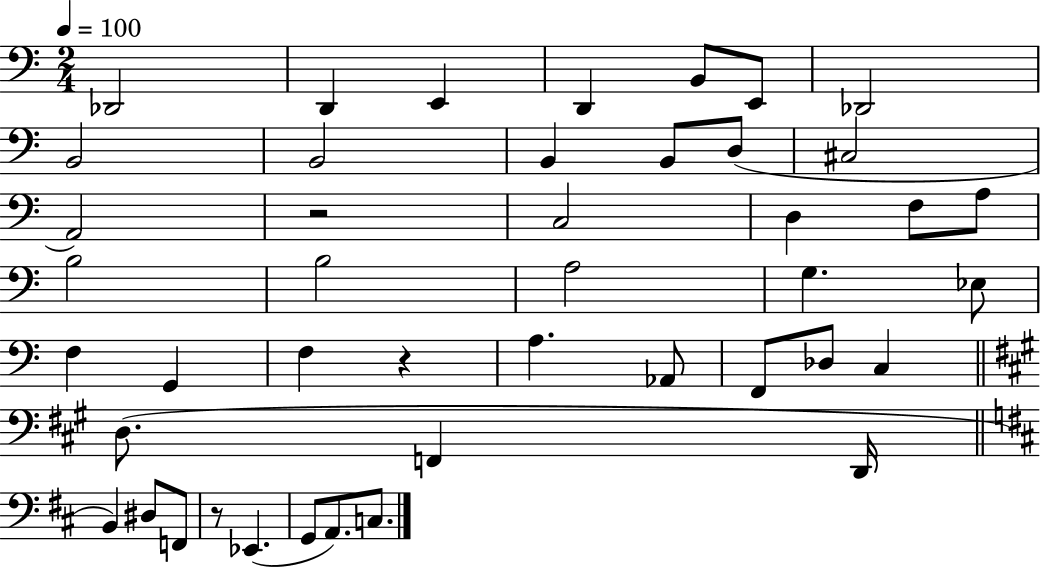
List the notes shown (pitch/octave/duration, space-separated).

Db2/h D2/q E2/q D2/q B2/e E2/e Db2/h B2/h B2/h B2/q B2/e D3/e C#3/h A2/h R/h C3/h D3/q F3/e A3/e B3/h B3/h A3/h G3/q. Eb3/e F3/q G2/q F3/q R/q A3/q. Ab2/e F2/e Db3/e C3/q D3/e. F2/q D2/s B2/q D#3/e F2/e R/e Eb2/q. G2/e A2/e. C3/e.